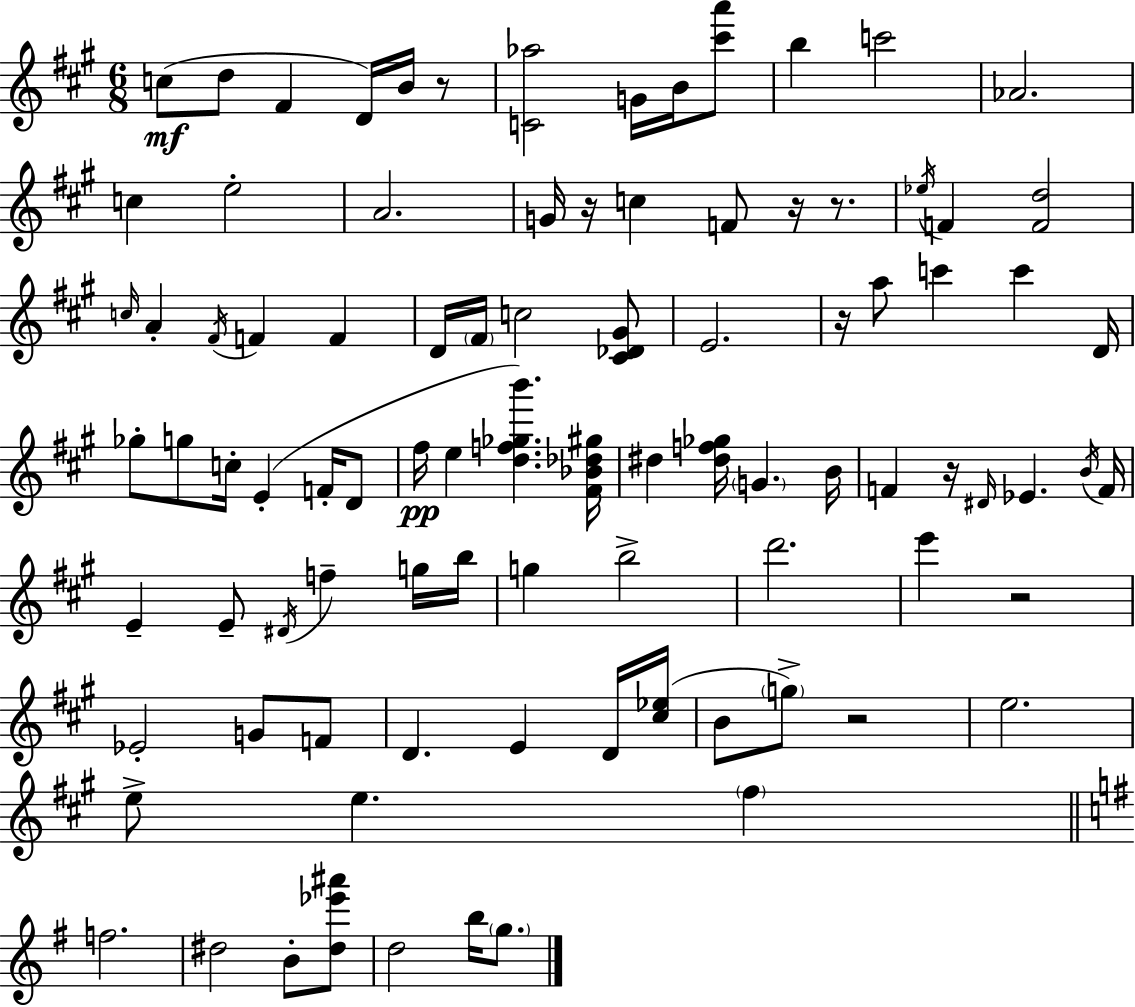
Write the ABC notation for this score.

X:1
T:
M:6/8
L:1/8
K:A
(!mf!=c d F2 D/2) B/2 z | [=C_a]4 =G/2 B/2 [^c'=a'] | b2 =c'4 | _A6 |
=c2 .e4 | A6 | =G/2 z/2 =c2 =F z/2 z3/2 | {/_e/2} =F2 [=Fd]4 |
{=c/2} .A2 {/F/2} =F2 =F2 | D/2 F/2 =c4 [^C_DG] | E6 | z/2 a =c'2 =c'2 D/2 |
._g =g .=c/2 (.E2 .=F/2 D | !pp!f/2 e2 [d=f_gb']3) [^F_B_d^g]/2 | ^d2 [^d=f_g]/2 =G3 B/2 | =F2 z/2 {^D/2} _E3 {/B/2} =F/2 |
!tenuto!E2 !tenuto!E {/^D/2} !tenuto!=f2 =g/2 b/2 | =g2 !accent!b4 | d'6 | e'2 z4 |
._E4 =G =F | D3 E2 D/2 ([c_e]/2 | B !accent!=g) z4 | e6 |
!accent!e e3 f2 ||
K:Em
=f6 | ^d4 .B [^d_e'^a'] | d4 b/2 g3/2 |]